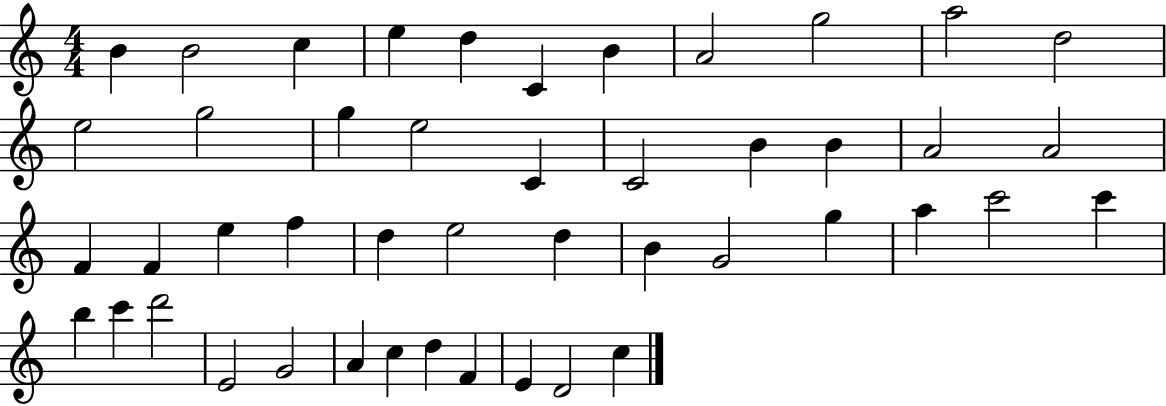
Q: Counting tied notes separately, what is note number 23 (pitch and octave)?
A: F4